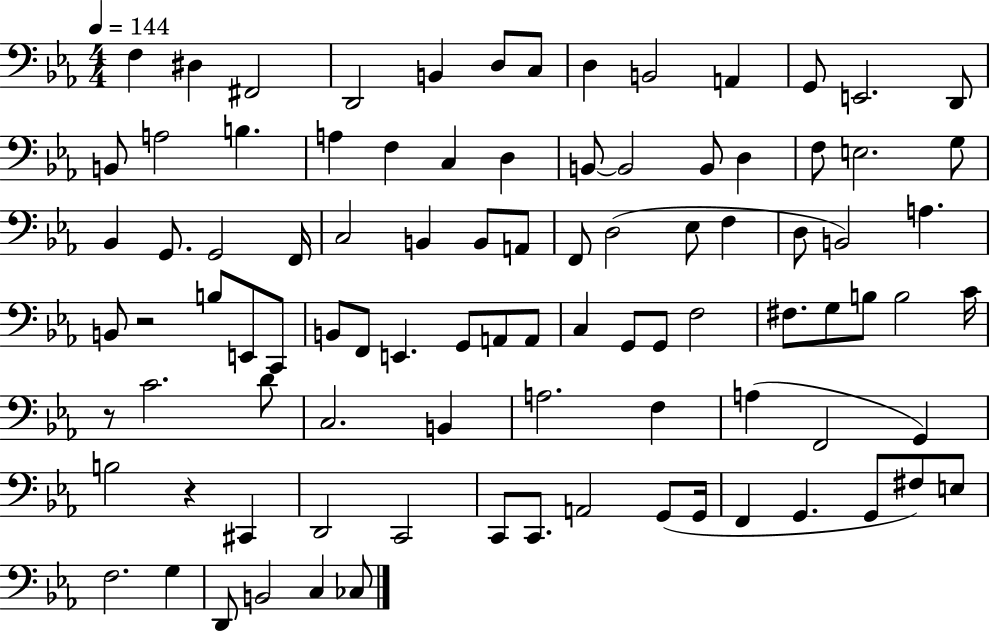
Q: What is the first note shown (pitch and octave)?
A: F3